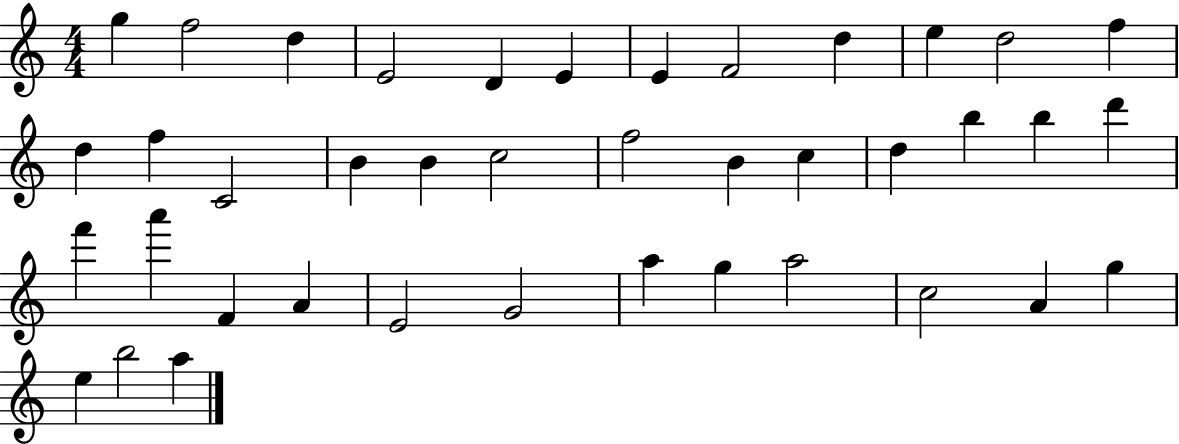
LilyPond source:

{
  \clef treble
  \numericTimeSignature
  \time 4/4
  \key c \major
  g''4 f''2 d''4 | e'2 d'4 e'4 | e'4 f'2 d''4 | e''4 d''2 f''4 | \break d''4 f''4 c'2 | b'4 b'4 c''2 | f''2 b'4 c''4 | d''4 b''4 b''4 d'''4 | \break f'''4 a'''4 f'4 a'4 | e'2 g'2 | a''4 g''4 a''2 | c''2 a'4 g''4 | \break e''4 b''2 a''4 | \bar "|."
}